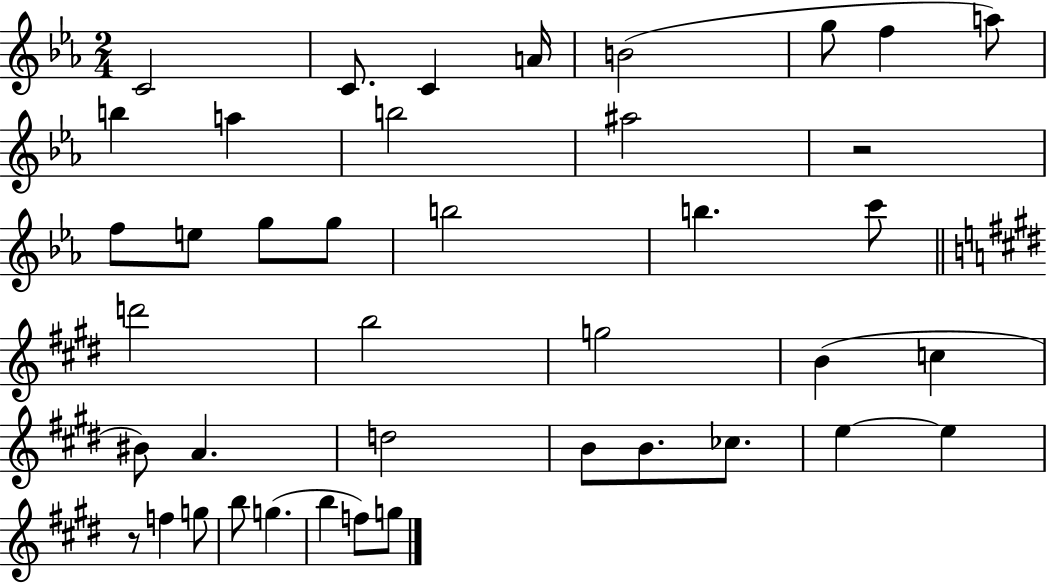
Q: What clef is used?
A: treble